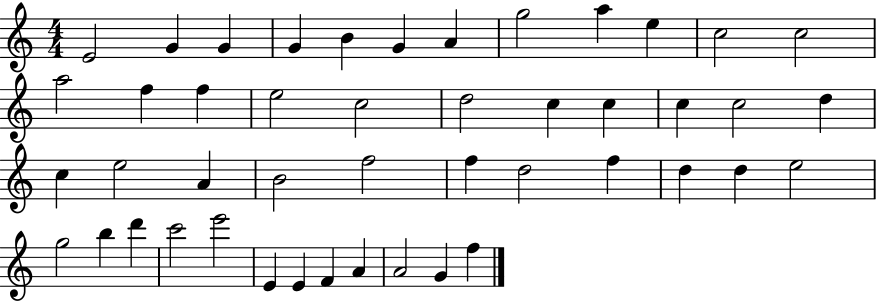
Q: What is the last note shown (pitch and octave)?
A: F5